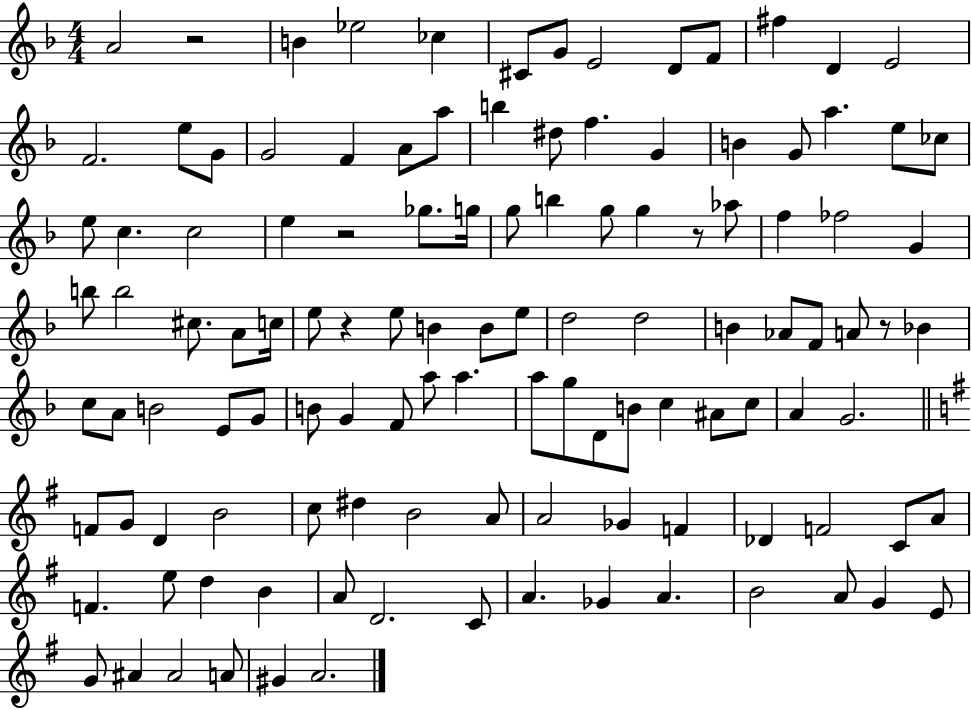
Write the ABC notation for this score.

X:1
T:
M:4/4
L:1/8
K:F
A4 z4 | =B2 _e4 _c2 | ^C G E4 D F | ^f2 D2 E4 |
F6 e G | G4 F2 A a | =b2 ^d f3 G2 | =B2 G a3 e _c |
e c3 c4 | e2 z4 _g3/2 =g/2 | g =b2 g g2 z _a | f2 _f4 G2 |
=b =b4 ^c3/2 A =c/2 | e z2 e =B2 =B e | d4 d4 | =B2 _A F =A z _B2 |
c A =B4 E G | =B G2 F a a3 | a g D =B c2 ^A c | A2 G6 ||
K:Em
=F G D2 B4 | c ^d2 B4 A | A4 _G2 =F2 | _D2 =F4 C A |
=F3 e d2 B2 | A D6 C | A3 _G2 A3 | B4 A G2 E |
G ^A2 ^A4 =A | ^G2 A6 |]